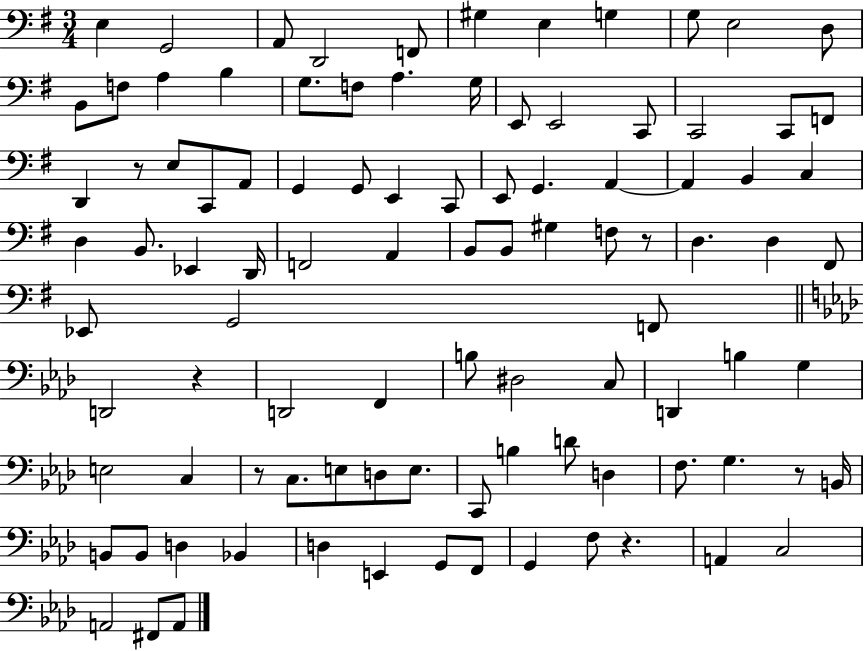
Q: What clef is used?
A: bass